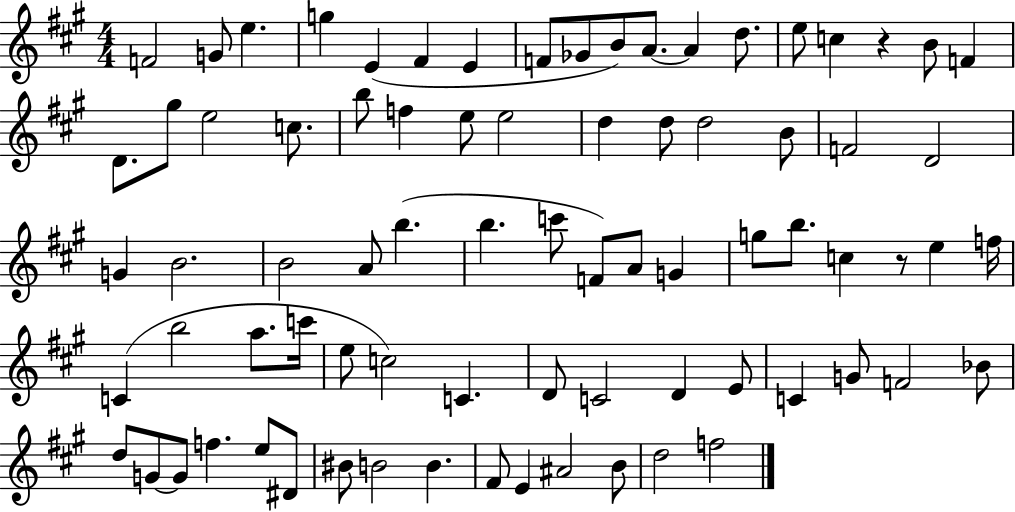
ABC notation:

X:1
T:
M:4/4
L:1/8
K:A
=F4 =G e3 | =g2 (E2 F2 E2 | =F _G B) A3/2- A2 d3/2 | e =c2 z2 B =F2 |
D3/2 g e4 =c3/2 | b =f2 e e4 | d2 d d4 B | =F4 D4 |
=G2 B6 | B4 A (b3 | b3 =c' =F) A =G2 | =g b3/2 =c2 z e2 =f/2 |
(=C2 b4 a3/2 =c'/2 | e =c4) =C3 | D =C4 D2 E | =C2 =G =F4 _B |
d =G- =G =f3 e ^D | ^B =B4 =B3 | F E2 ^A4 B | d4 =f4 |]